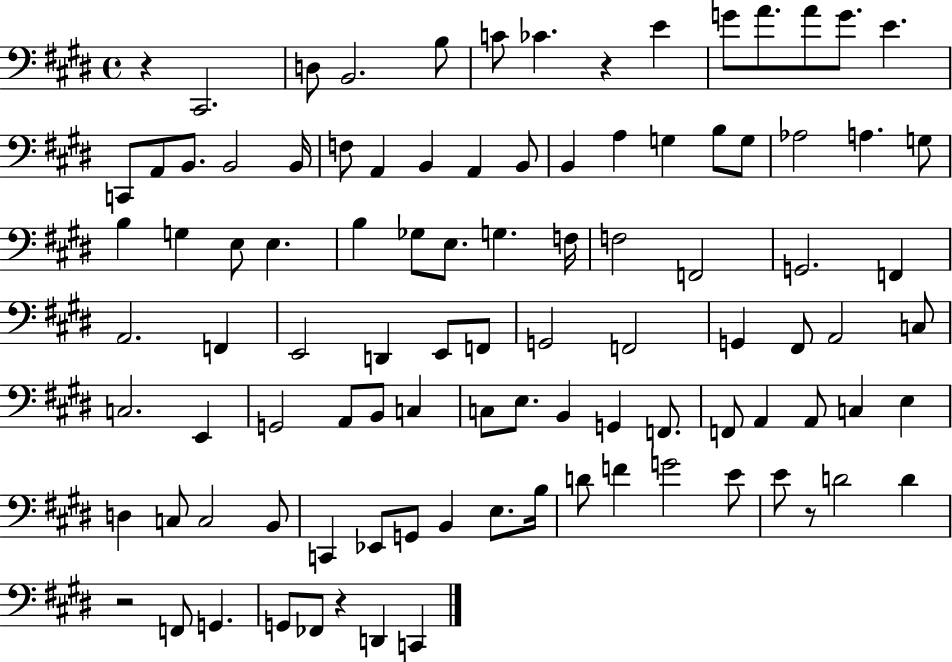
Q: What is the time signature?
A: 4/4